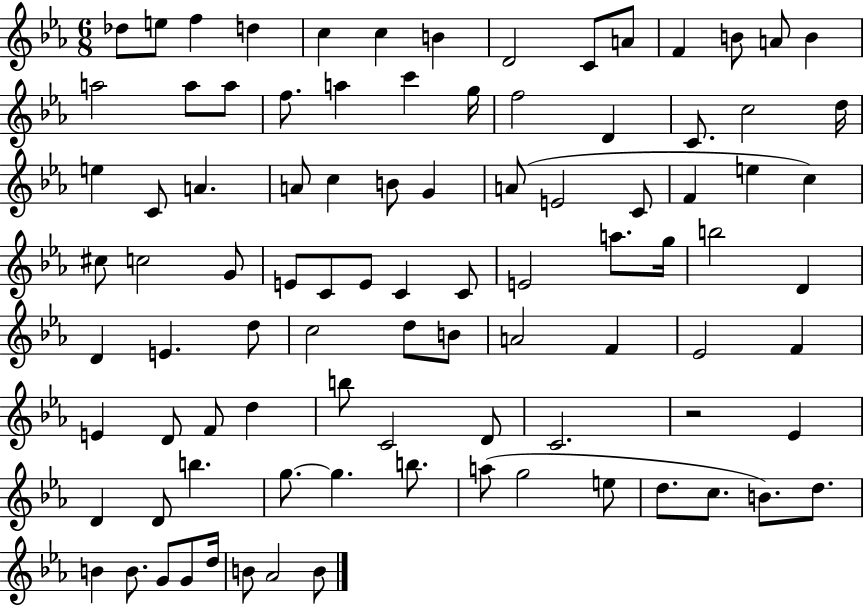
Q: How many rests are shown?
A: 1